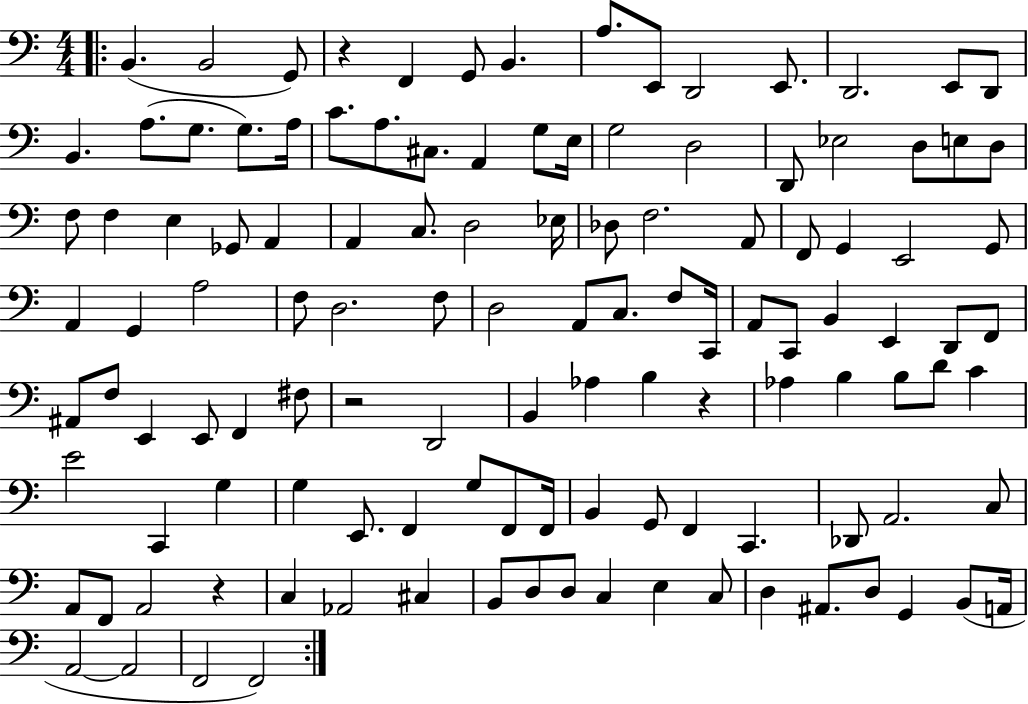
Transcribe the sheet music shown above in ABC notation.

X:1
T:
M:4/4
L:1/8
K:C clef=bass
|: (B,,3 B,,4 G,,) | z2 F,,2 G,, B,,3 | A,3/2 E,, D,,4 E,,3/2 | D,,6 E,, D,, |
B,,3 (A,3/2 G,3/2 G,3/2) A,/2 | C3/2 A,3/2 ^C,3/2 A,,2 G, E,/2 | G,4 D,4 | D,, _E,4 D, =E, D, |
F, F,2 E,2 _G,, A,,2 | A,,2 C,3/2 D,4 _E,/2 | _D, F,6 A,, | F,, G,,2 E,,4 G,, |
A,,2 G,,2 A,4 | F, D,6 F, | D,4 A,, C,3/2 F, C,,/2 | A,, C,, B,,2 E,,2 D,, F,, |
^A,, F, E,,2 E,, F,,2 ^F, | z4 D,,4 | B,,2 _A,2 B,2 z2 | _A,2 B,2 B, D C2 |
E4 C,,2 G,2 | G,2 E,,3/2 F,,2 G, F,, F,,/2 | B,,2 G,, F,,2 C,,3 | _D,, A,,6 C, |
A,, F,, A,,4 z2 | C,2 _A,,4 ^C,2 | B,, D, D, C,2 E,2 C, | D,2 ^A,,3/2 D, G,,2 (B,, =A,,/2 |
A,,4- A,,4 | F,,4 F,,4) :|